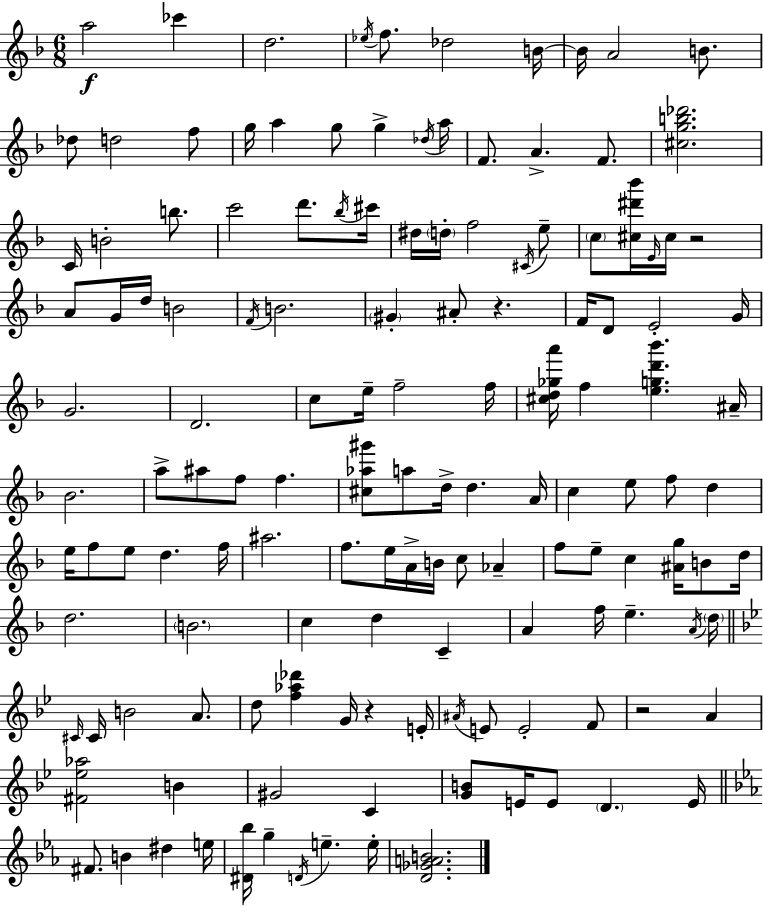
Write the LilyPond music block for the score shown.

{
  \clef treble
  \numericTimeSignature
  \time 6/8
  \key f \major
  a''2\f ces'''4 | d''2. | \acciaccatura { ees''16 } f''8. des''2 b'16~ | b'16 a'2 b'8. | \break des''8 d''2 f''8 | g''16 a''4 g''8 g''4-> \acciaccatura { des''16 } a''16 | f'8. a'4.-> f'8. | <cis'' g'' b'' des'''>2. | \break c'16 b'2-. b''8. | c'''2 d'''8. \acciaccatura { bes''16 } cis'''16 | dis''16 \parenthesize d''16-. f''2 \acciaccatura { cis'16 } e''8-- | \parenthesize c''8 <cis'' dis''' bes'''>16 \grace { e'16 } cis''16 r2 | \break a'8 g'16 d''16 b'2 | \acciaccatura { f'16 } b'2. | \parenthesize gis'4-. ais'8-. r4. | f'16 d'8 e'2-. g'16 | \break g'2. | d'2. | c''8 e''16-- f''2-- f''16 | <cis'' d'' ges'' a'''>16 f''4 <e'' g'' d''' bes'''>4. ais'16-- | \break bes'2. | a''8-> ais''8 f''8 f''4. | <cis'' aes'' gis'''>8 a''8 d''16-> d''4. a'16 | c''4 e''8 f''8 d''4 | \break e''16 f''8 e''8 d''4. f''16 | ais''2. | f''8. e''16 a'16-> b'16 c''8 aes'4-- | f''8 e''8-- c''4 <ais' g''>16 b'8 d''16 | \break d''2. | \parenthesize b'2. | c''4 d''4 c'4-- | a'4 f''16 e''4.-- \acciaccatura { a'16 } \parenthesize d''16 | \break \bar "||" \break \key g \minor \grace { cis'16 } cis'16 b'2 a'8. | d''8 <f'' aes'' des'''>4 g'16 r4 e'16-. | \acciaccatura { ais'16 } e'8 e'2-. f'8 | r2 a'4 | \break <fis' ees'' aes''>2 b'4 | gis'2 c'4 | <g' b'>8 e'16 e'8 \parenthesize d'4. e'16 | \bar "||" \break \key c \minor fis'8. b'4 dis''4 e''16 | <dis' bes''>16 g''4-- \acciaccatura { d'16 } e''4.-- e''16-. | <d' ges' a' b'>2. | \bar "|."
}